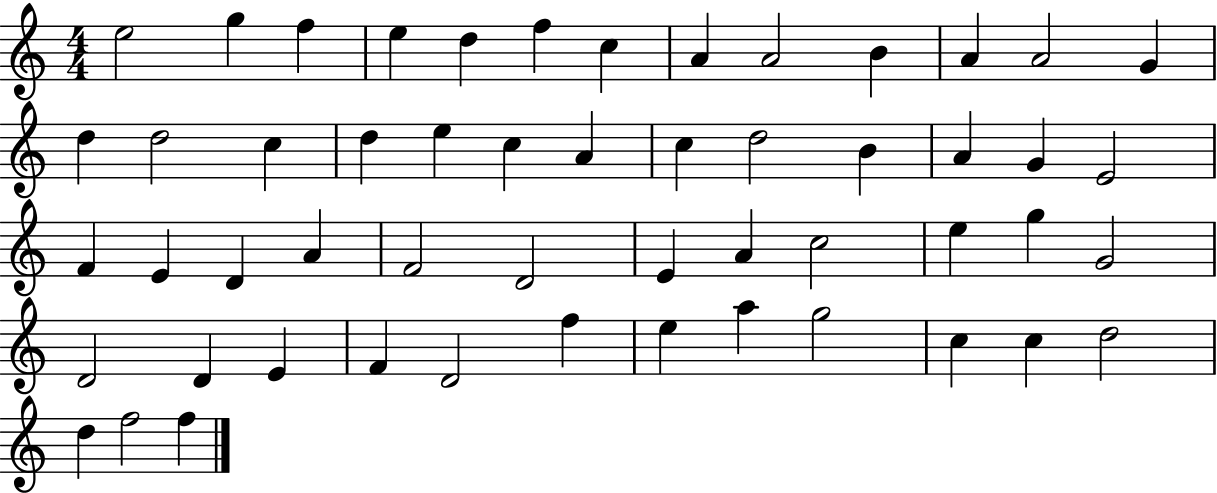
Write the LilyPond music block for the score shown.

{
  \clef treble
  \numericTimeSignature
  \time 4/4
  \key c \major
  e''2 g''4 f''4 | e''4 d''4 f''4 c''4 | a'4 a'2 b'4 | a'4 a'2 g'4 | \break d''4 d''2 c''4 | d''4 e''4 c''4 a'4 | c''4 d''2 b'4 | a'4 g'4 e'2 | \break f'4 e'4 d'4 a'4 | f'2 d'2 | e'4 a'4 c''2 | e''4 g''4 g'2 | \break d'2 d'4 e'4 | f'4 d'2 f''4 | e''4 a''4 g''2 | c''4 c''4 d''2 | \break d''4 f''2 f''4 | \bar "|."
}